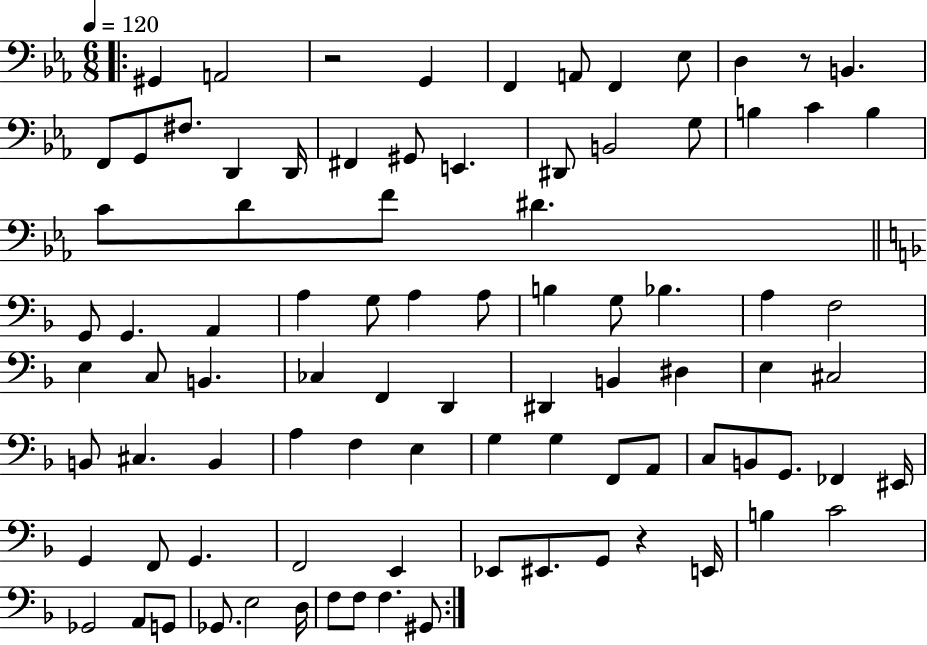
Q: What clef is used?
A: bass